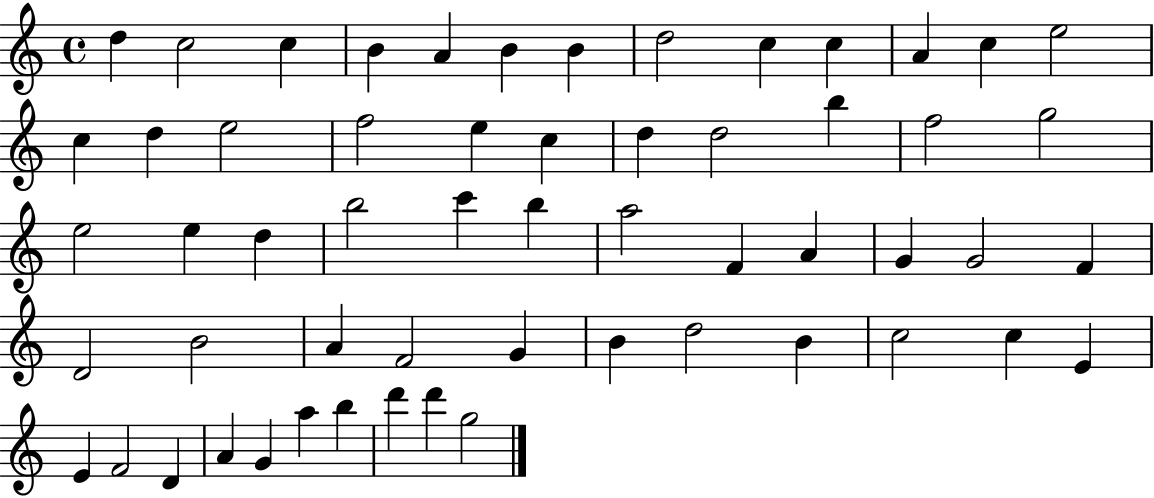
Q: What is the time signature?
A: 4/4